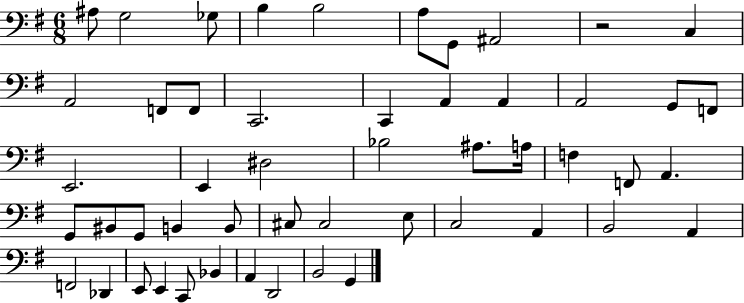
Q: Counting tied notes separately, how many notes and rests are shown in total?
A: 51